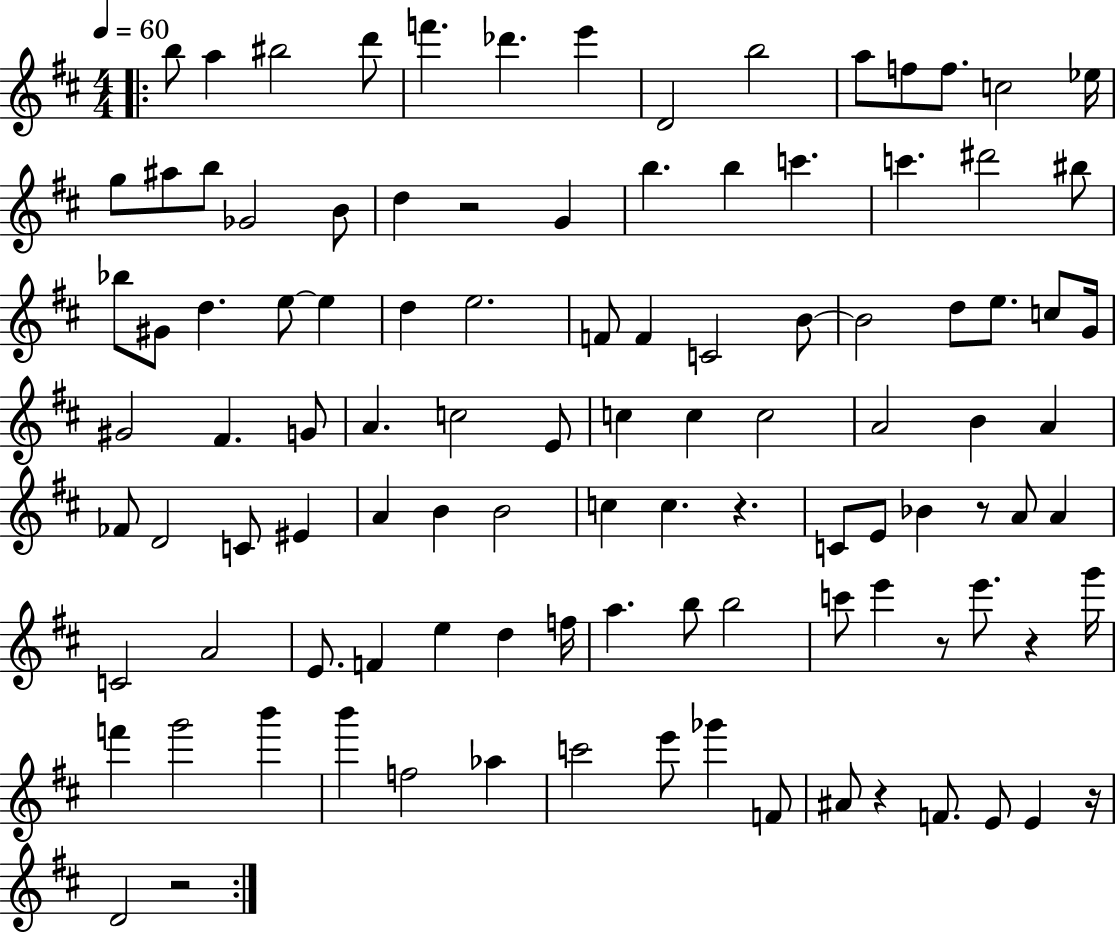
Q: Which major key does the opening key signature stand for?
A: D major